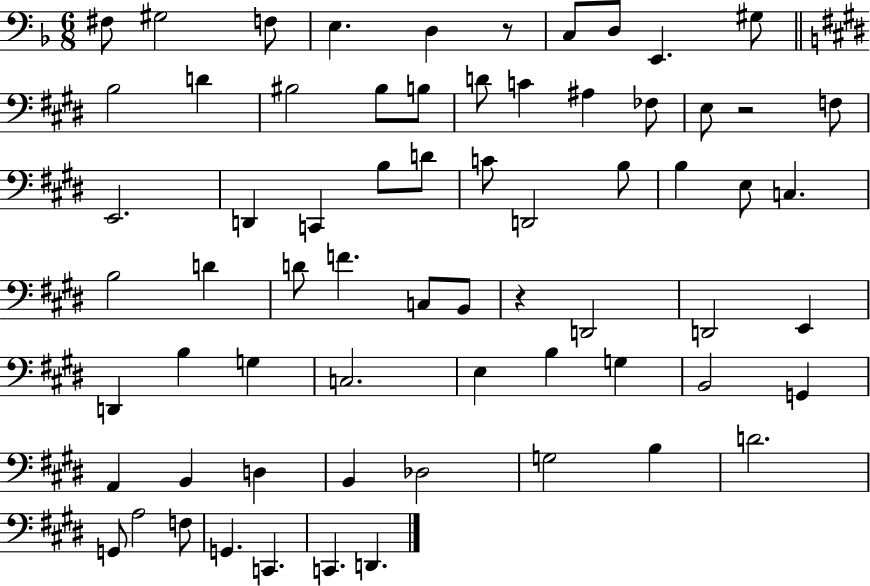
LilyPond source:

{
  \clef bass
  \numericTimeSignature
  \time 6/8
  \key f \major
  fis8 gis2 f8 | e4. d4 r8 | c8 d8 e,4. gis8 | \bar "||" \break \key e \major b2 d'4 | bis2 bis8 b8 | d'8 c'4 ais4 fes8 | e8 r2 f8 | \break e,2. | d,4 c,4 b8 d'8 | c'8 d,2 b8 | b4 e8 c4. | \break b2 d'4 | d'8 f'4. c8 b,8 | r4 d,2 | d,2 e,4 | \break d,4 b4 g4 | c2. | e4 b4 g4 | b,2 g,4 | \break a,4 b,4 d4 | b,4 des2 | g2 b4 | d'2. | \break g,8 a2 f8 | g,4. c,4. | c,4. d,4. | \bar "|."
}